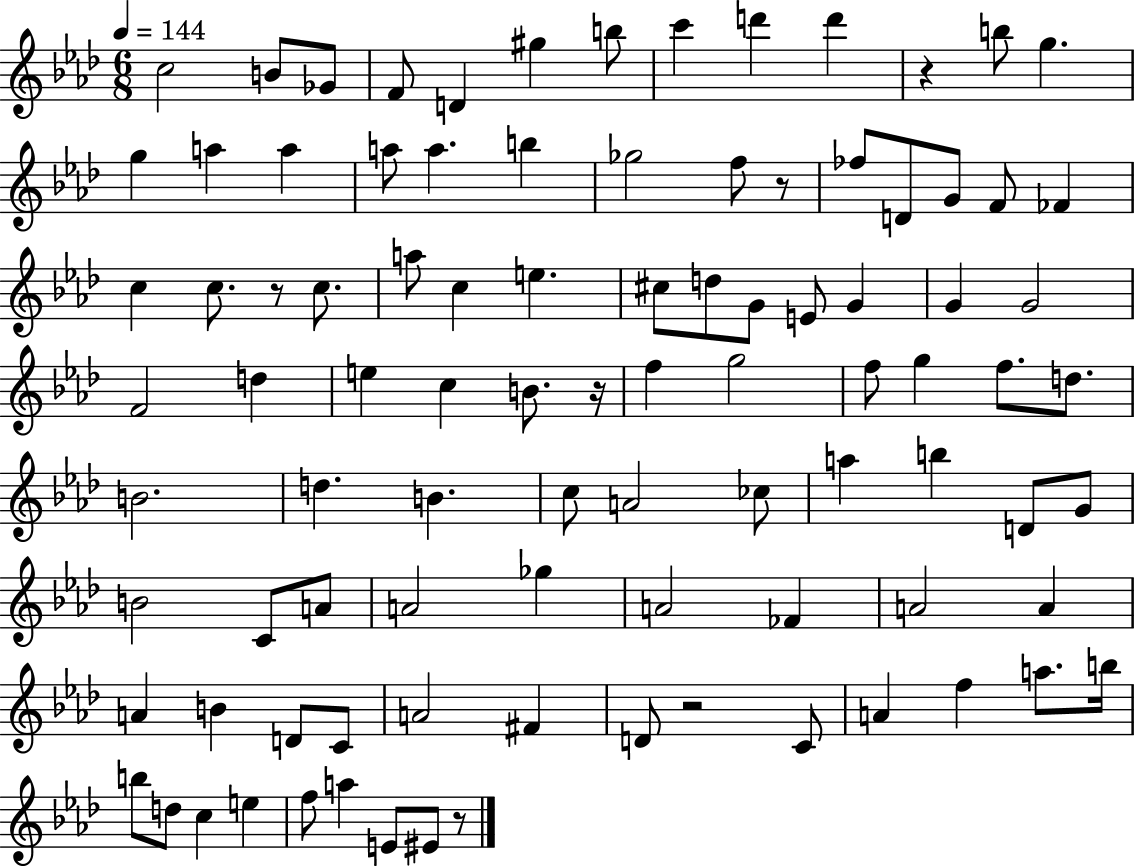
X:1
T:
M:6/8
L:1/8
Q:1/4=144
K:Ab
c4 =B _G | F =D2 ^g2 =b | c'2 =d'2 =d'2 | z2 =b g3 |
g2 =a2 =a2 | =a =a3 =b2 | _g4 f z | _f =D G =F _F2 |
c2 c3/2 z c3/2 | =a c2 =e3 | ^c =d G =E G2 | G2 G4 |
F4 =d2 | =e2 c2 =B3/2 z/2 | f2 g4 | f g2 f3/2 =d3/2 |
=B6 | =d3 =B3 | c =A4 _c | =a2 =b2 =D G |
=B4 C =A | =A4 _g2 | =A4 _F2 | =A4 =A2 |
=A2 =B2 =D C | =A4 ^F2 | =D z4 C | =A2 f2 =a3/2 =b/2 |
=b =d c2 =e2 | f =a2 =E ^E z |]